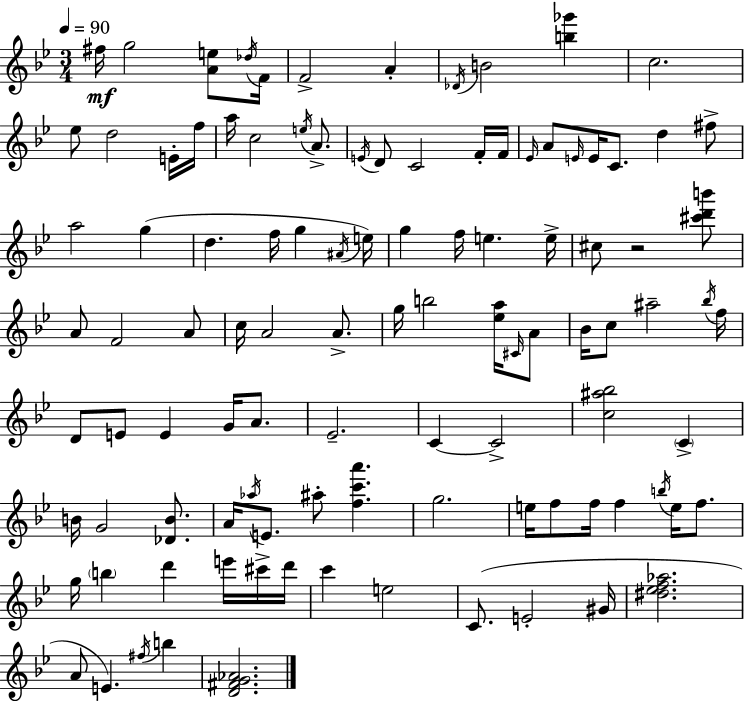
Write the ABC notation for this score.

X:1
T:
M:3/4
L:1/8
Q:1/4=90
K:Bb
!mf!^f/2 g4 [A=e] {/_d/2} =F/2 | !accent!F4 .A2 | {/_D/2} =B4 [=b_g']2 | c6 |
e d4 .=E/2 f/2 | a/2 c4 {/=e/2} !accent!A3/2 | {/=E/2} D C4 .F/2 F/2 | {E/2} A {=E/2} =E/2 C3/2 d2 !accent!^f |
a4 (g2 | d3 f/2 g2 {/^A/2} =e/2) | g2 f/2 =e3 !accent!=e/2 | ^c z4 [^c'd'=b'] |
A F4 A | c/2 A4 !accent!A3/2 | g/2 =b4 [ea]/2 {^C/2} A | B/2 c !tenuto!^a4 {/b/2} f/2 |
D =E =E2 G/2 A3/2 | !tenuto!E6 | C2- !accent!C4 | [c^ab]4 !accent!C2 |
=B/2 G4 [_D=B]3/2 | A/2 {/_a/2} =E3/2 .^a [fc'=a']3 | g6 | =e/2 f f/2 f2 {/=b/2} =e/2 f3/2 |
g/2 =b2 d'2 =e'/2 !accent!^c'/2 d'/2 | c'2 =e4 | (C3/2 .=E4 ^G/2 | [^def_a]6 |
A =E3) {/^f/2} =b2 | [D^FG_A]6 |]